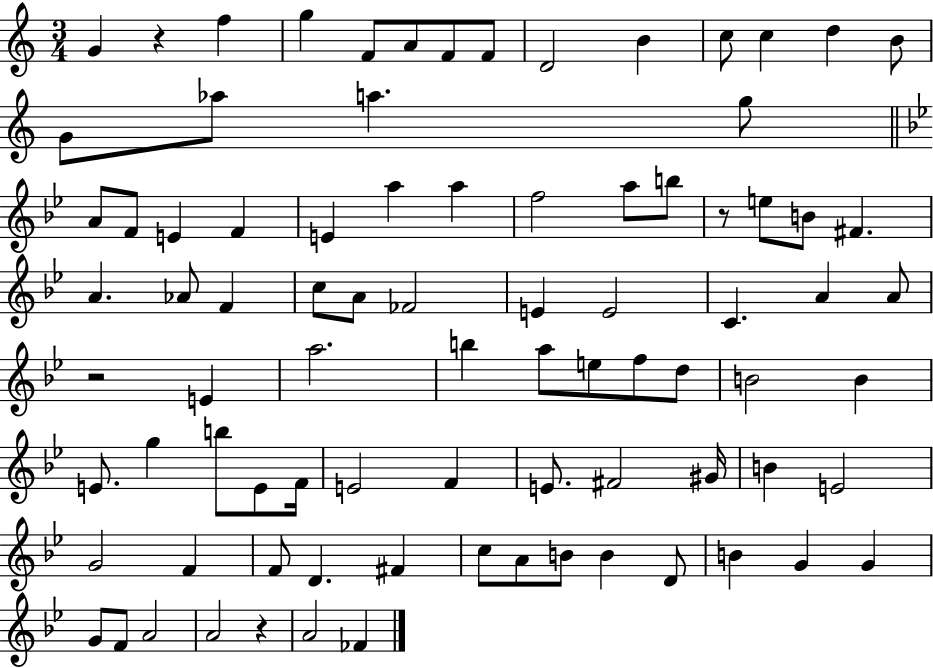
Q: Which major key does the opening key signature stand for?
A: C major